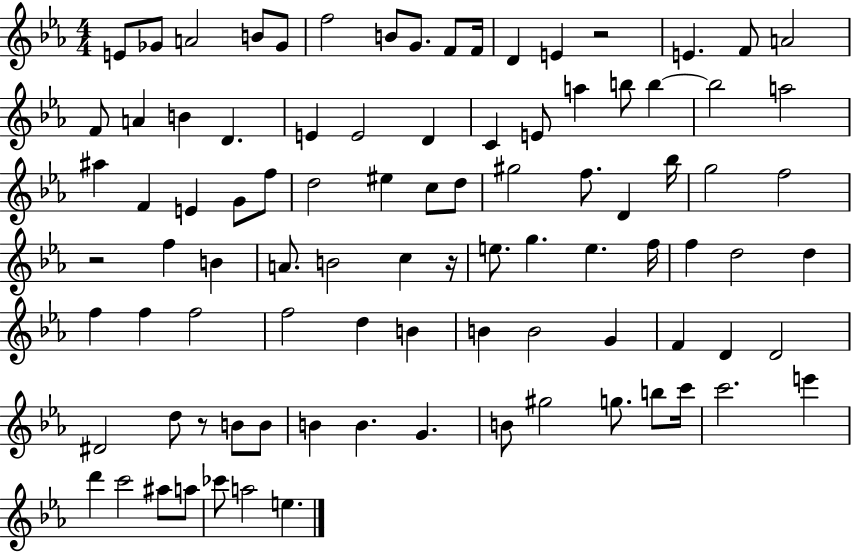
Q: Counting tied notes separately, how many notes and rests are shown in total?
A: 93